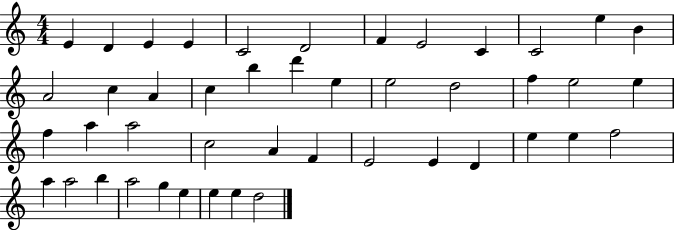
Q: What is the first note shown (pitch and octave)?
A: E4